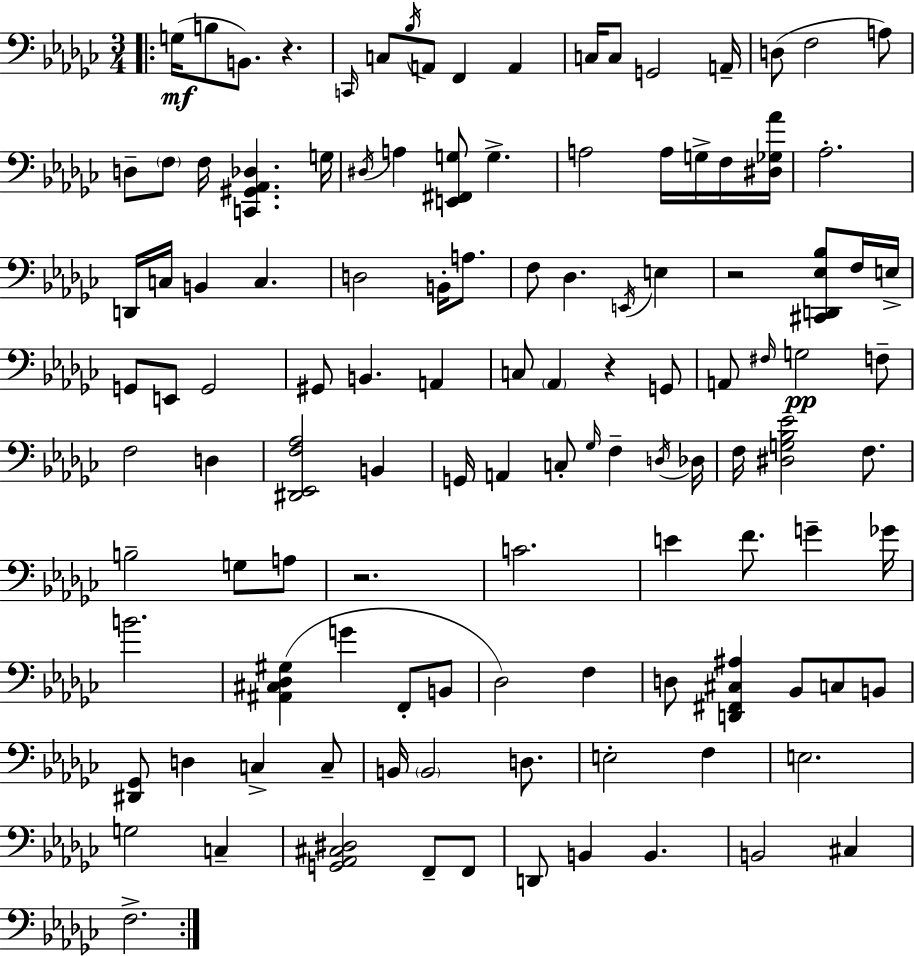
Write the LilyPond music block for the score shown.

{
  \clef bass
  \numericTimeSignature
  \time 3/4
  \key ees \minor
  \repeat volta 2 { \bar ".|:" g16(\mf b8 b,8.) r4. | \grace { c,16 } c8 \acciaccatura { bes16 } a,8 f,4 a,4 | c16 c8 g,2 a,16-- | d8( f2 a8) | \break d8-- \parenthesize f8 f16 <c, gis, aes, des>4. g16 | \acciaccatura { dis16 } a4 <e, fis, g>8 g4.-> | a2 a16 g16-> f16 <dis ges aes'>16 | aes2.-. | \break d,16 c16 b,4 c4. | d2 b,16-. a8. | f8 des4. \acciaccatura { e,16 } e4 | r2 <cis, d, ees bes>8 f16 e16-> | \break g,8 e,8 g,2 | gis,8 b,4. a,4 | c8 \parenthesize aes,4 r4 g,8 | a,8 \grace { fis16 }\pp g2 f8-- | \break f2 d4 | <dis, ees, f aes>2 b,4 | g,16 a,4 c8-. \grace { ges16 } f4-- \acciaccatura { d16 } des16 | f16 <dis g bes ees'>2 f8. | \break b2-- g8 a8 | r2. | c'2. | e'4 f'8. g'4-- ges'16 | \break b'2. | <ais, cis des gis>4( g'4 f,8-. b,8 | des2) f4 | d8 <d, fis, cis ais>4 bes,8 c8 b,8 | \break <dis, ges,>8 d4 c4-> c8-- | b,16 \parenthesize b,2 d8. | e2-. f4 | e2. | \break g2 c4-- | <g, aes, cis dis>2 f,8-- f,8 | d,8 b,4 b,4. | b,2 cis4 | \break f2.-> | }
}